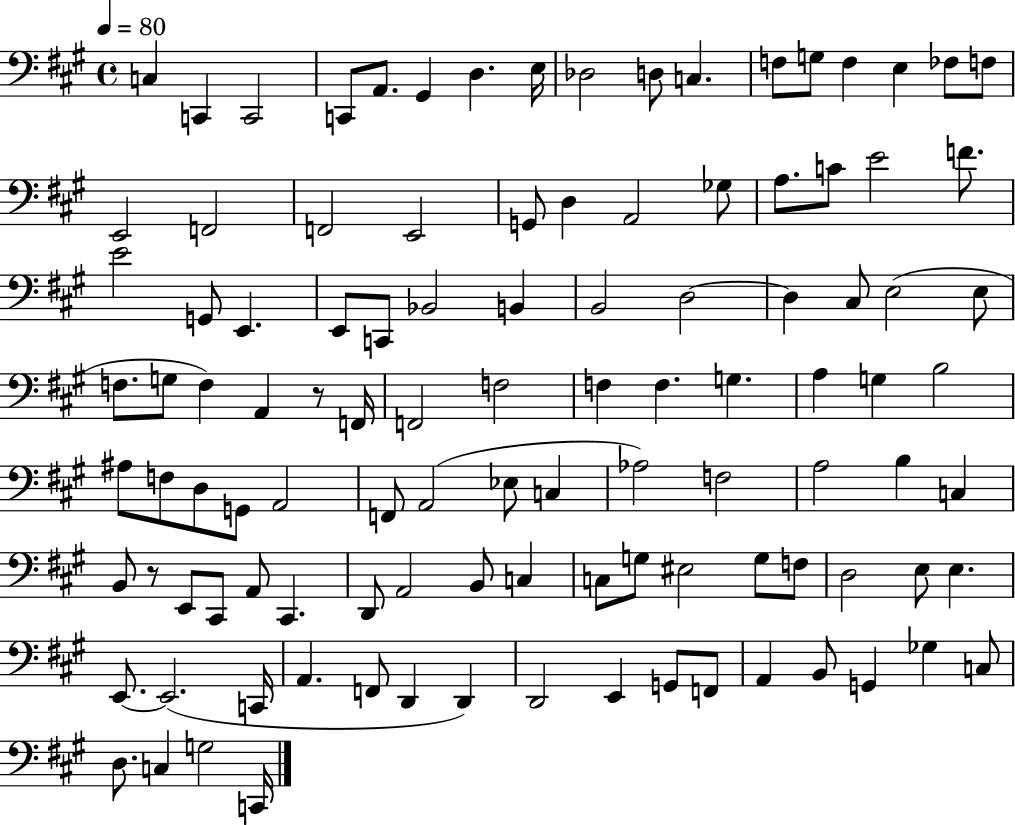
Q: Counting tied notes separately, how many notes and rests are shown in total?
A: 108